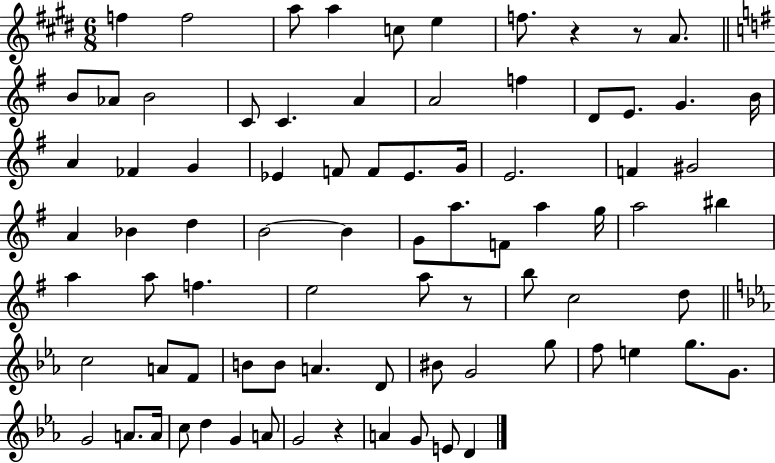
{
  \clef treble
  \numericTimeSignature
  \time 6/8
  \key e \major
  f''4 f''2 | a''8 a''4 c''8 e''4 | f''8. r4 r8 a'8. | \bar "||" \break \key g \major b'8 aes'8 b'2 | c'8 c'4. a'4 | a'2 f''4 | d'8 e'8. g'4. b'16 | \break a'4 fes'4 g'4 | ees'4 f'8 f'8 ees'8. g'16 | e'2. | f'4 gis'2 | \break a'4 bes'4 d''4 | b'2~ b'4 | g'8 a''8. f'8 a''4 g''16 | a''2 bis''4 | \break a''4 a''8 f''4. | e''2 a''8 r8 | b''8 c''2 d''8 | \bar "||" \break \key c \minor c''2 a'8 f'8 | b'8 b'8 a'4. d'8 | bis'8 g'2 g''8 | f''8 e''4 g''8. g'8. | \break g'2 a'8. a'16 | c''8 d''4 g'4 a'8 | g'2 r4 | a'4 g'8 e'8 d'4 | \break \bar "|."
}